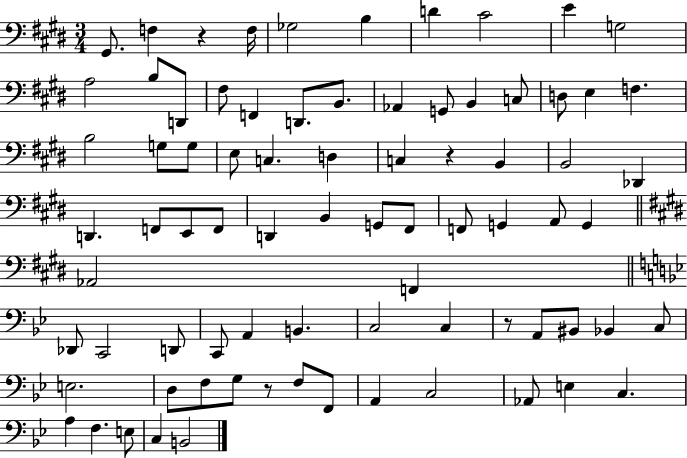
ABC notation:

X:1
T:
M:3/4
L:1/8
K:E clef=bass
G,,3/2 =F,2 z2 =F,/2 | _G,4 B,2 | =D2 C4 | E2 =G,4 |
A,4 B, =D,, | F, =F,,2 =D,,3/2 B,,3/2 | _A,,2 =G,, B,,2 =C, | =D, E,2 =F,3 |
B,4 =G, =G, | E, =C,3 =D,2 | =C,2 z2 B,,2 | B,,4 _D,,2 |
=D,,3 =F,, E,, =F,, | =D,,2 B,,2 =G,, F,, | =F,, =G,,2 A,, =G,,2 ||
K:E clef=bass
_A,,4 =F,,2 ||
K:Bb clef=bass
_D,, C,,4 =D,, | C,, A,,2 =B,,3 | C,4 C,2 | z A,, ^B,, _B,,2 C, |
=E,6 | D, F, G, z F, F,, | A,,2 C,4 | _A,, =E,2 C,3 |
A,2 F,3 =E, | C,2 =B,,4 |]